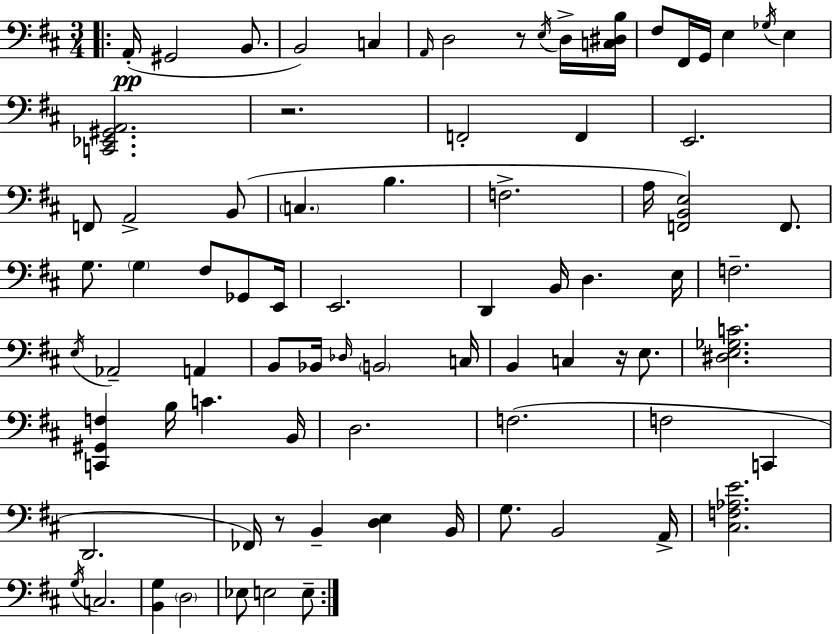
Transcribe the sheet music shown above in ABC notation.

X:1
T:
M:3/4
L:1/8
K:D clef=bass
|: (!pp!.A,,/2 ^G,,4 B,,3/2 | B,,4) =C,2 | {A,,/2} D,4 z {/E,/2} !accent!D,/2 [=C,^D,B,]/2 | F, F,,/2 G,,/2 E,2 {/_G,/2} E,2 |
[=C,,_E,,^G,,A,,]6 | z6 | .=F,,4 =F,,2 | E,,6 |
=F,, !accent!A,,4 (B,, | =C,3 B,3 | !accent!=F,6 | A,/2 [=F,,B,,E,]4) =F,,3/2 |
G,3/2 G,2 F, _G,, E,,/2 | E,,6 | D,,2 B,,/2 D,3 E,/2 | !tenuto!=F,6 |
{/E,/2} !tenuto!_A,,4 =A,,2 | B,, _B,,/2 {_D,/2} =B,,4 =C,/2 | B,,2 =C,2 z/2 E,3/2 | [^D,E,_G,=C]6 |
[=C,,^G,,=F,]2 B,/2 =C3 B,,/2 | D,6 | (=F,6 | =F,4 =C,,2 |
D,,6 | _F,,/2) z !tenuto!B,,2 [D,E,]2 B,,/2 | G,3/2 B,,4 !accent!A,,/2 | [C,=F,_A,E]6 |
{/G,/2} =C,6 | [B,,G,]2 D,4 | _E, =E,4 !tenuto!=E, :|